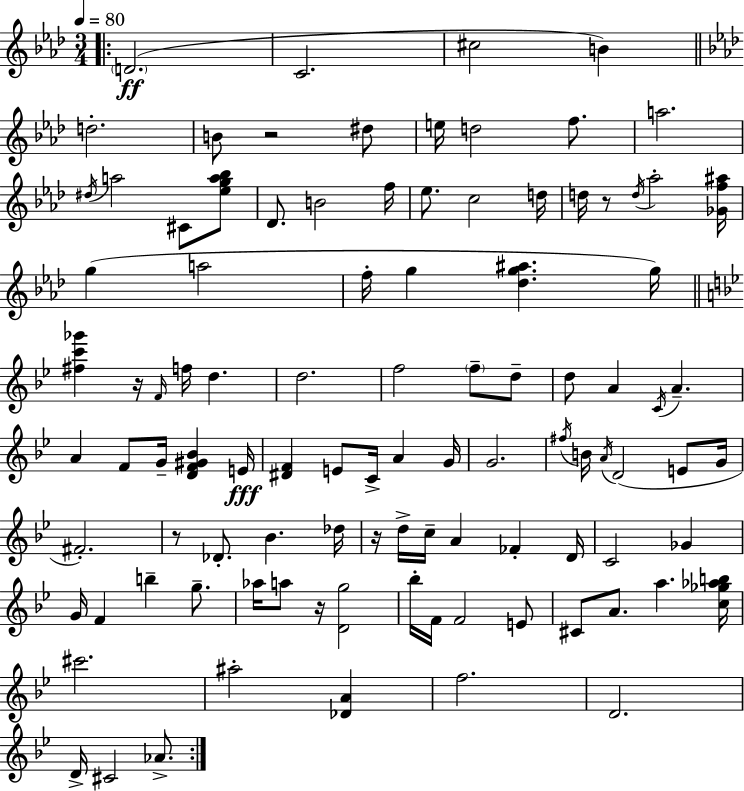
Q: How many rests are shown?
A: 6